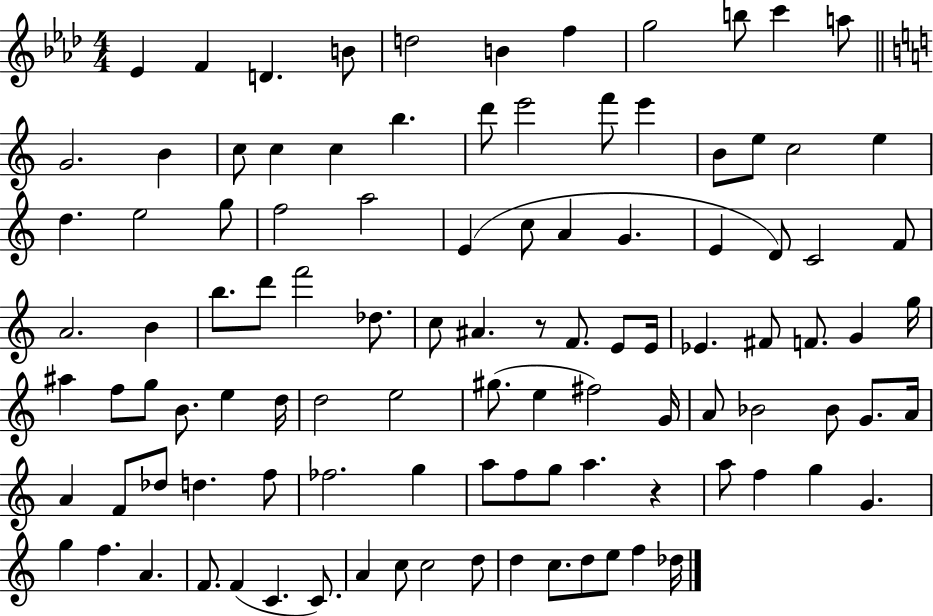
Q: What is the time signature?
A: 4/4